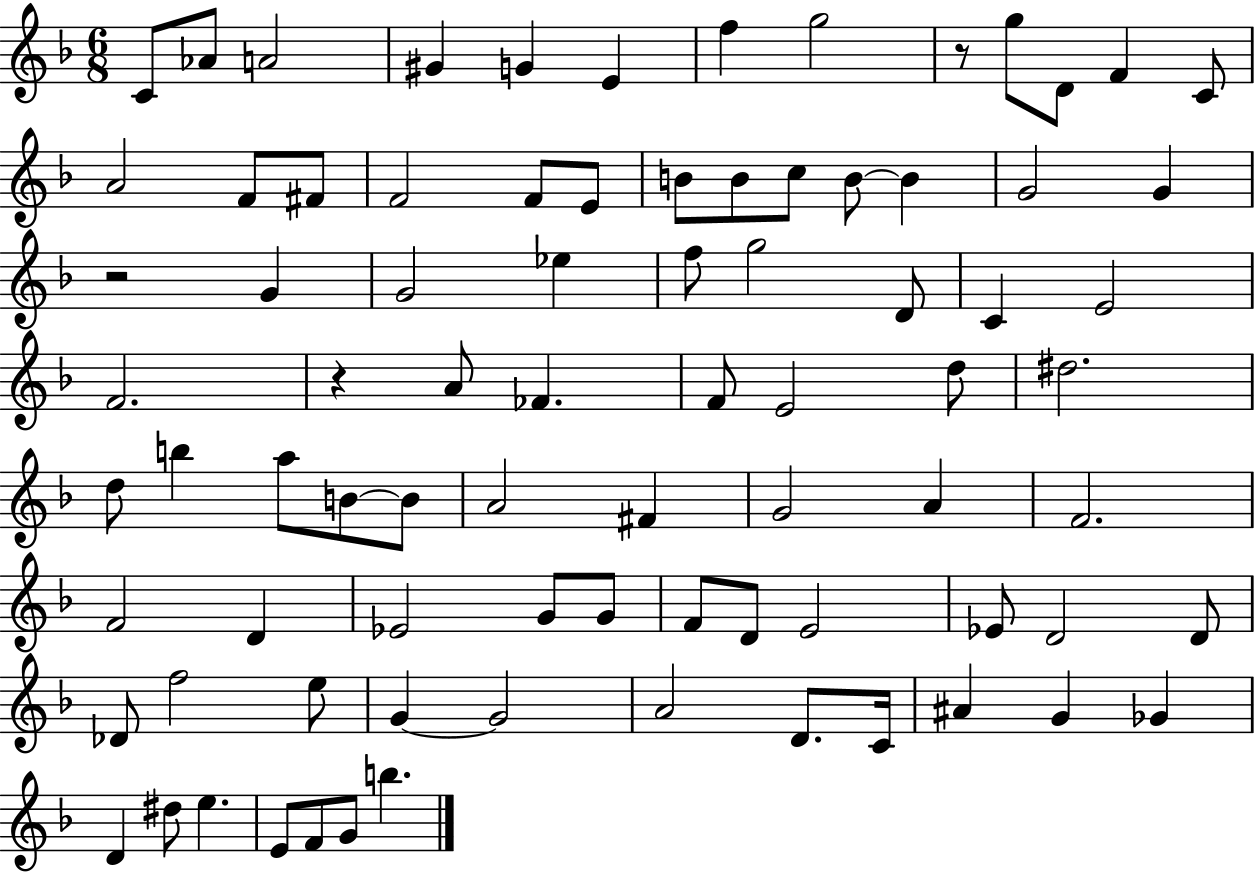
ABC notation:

X:1
T:
M:6/8
L:1/8
K:F
C _A =A4 | ^G2 =G2 E2 | f2 g4 | z g D F2 C |
A4 F ^F | F4 F E | =B =B c =B- =B2 | G4 G2 |
z4 G2 | G4 _e2 | f g4 D | C2 E4 |
F6 | z2 A _F3 | F E4 d | ^d6 |
d =b2 a =B- =B | A4 ^F2 | G4 A2 | F6 |
F4 D2 | _E4 G G | F D E4 | _E D4 D |
_D f4 e | G2- G4 | A4 D3/2 C/2 | ^A2 G2 _G2 |
D2 ^d e3 | E F G =b3 |]